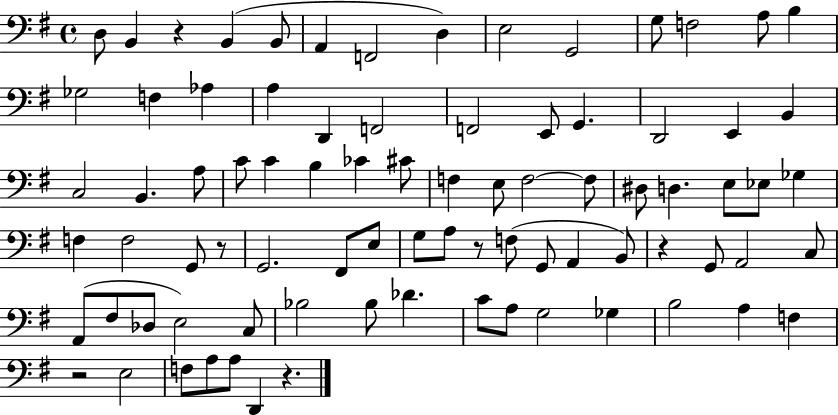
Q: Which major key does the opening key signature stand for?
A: G major